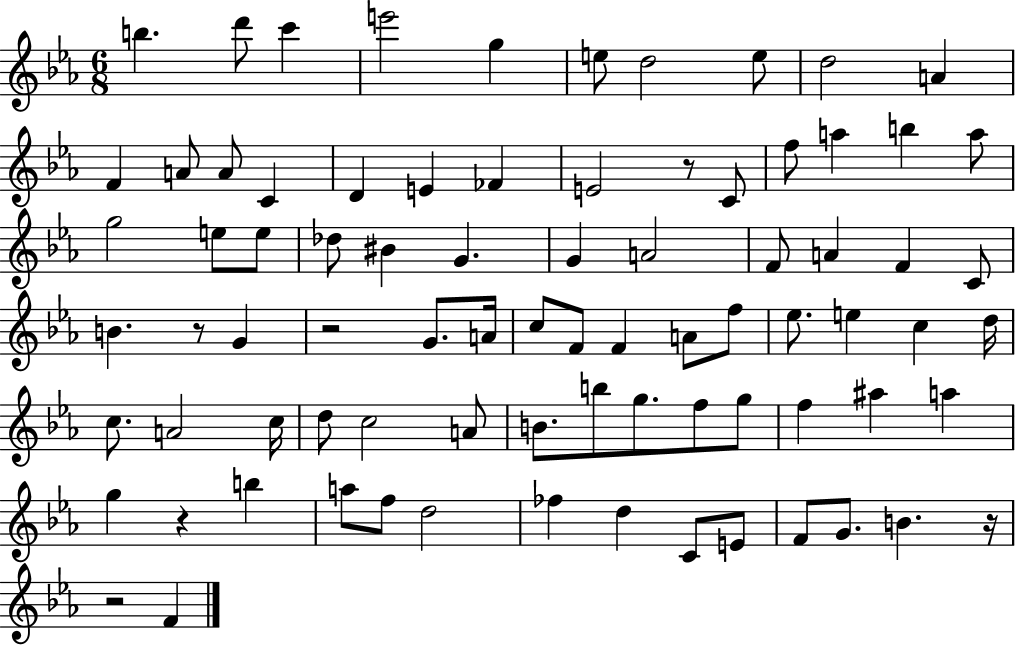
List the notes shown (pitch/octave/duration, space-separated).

B5/q. D6/e C6/q E6/h G5/q E5/e D5/h E5/e D5/h A4/q F4/q A4/e A4/e C4/q D4/q E4/q Fb4/q E4/h R/e C4/e F5/e A5/q B5/q A5/e G5/h E5/e E5/e Db5/e B#4/q G4/q. G4/q A4/h F4/e A4/q F4/q C4/e B4/q. R/e G4/q R/h G4/e. A4/s C5/e F4/e F4/q A4/e F5/e Eb5/e. E5/q C5/q D5/s C5/e. A4/h C5/s D5/e C5/h A4/e B4/e. B5/e G5/e. F5/e G5/e F5/q A#5/q A5/q G5/q R/q B5/q A5/e F5/e D5/h Fb5/q D5/q C4/e E4/e F4/e G4/e. B4/q. R/s R/h F4/q